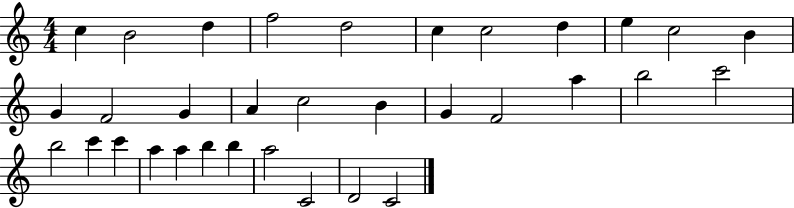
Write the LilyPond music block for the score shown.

{
  \clef treble
  \numericTimeSignature
  \time 4/4
  \key c \major
  c''4 b'2 d''4 | f''2 d''2 | c''4 c''2 d''4 | e''4 c''2 b'4 | \break g'4 f'2 g'4 | a'4 c''2 b'4 | g'4 f'2 a''4 | b''2 c'''2 | \break b''2 c'''4 c'''4 | a''4 a''4 b''4 b''4 | a''2 c'2 | d'2 c'2 | \break \bar "|."
}